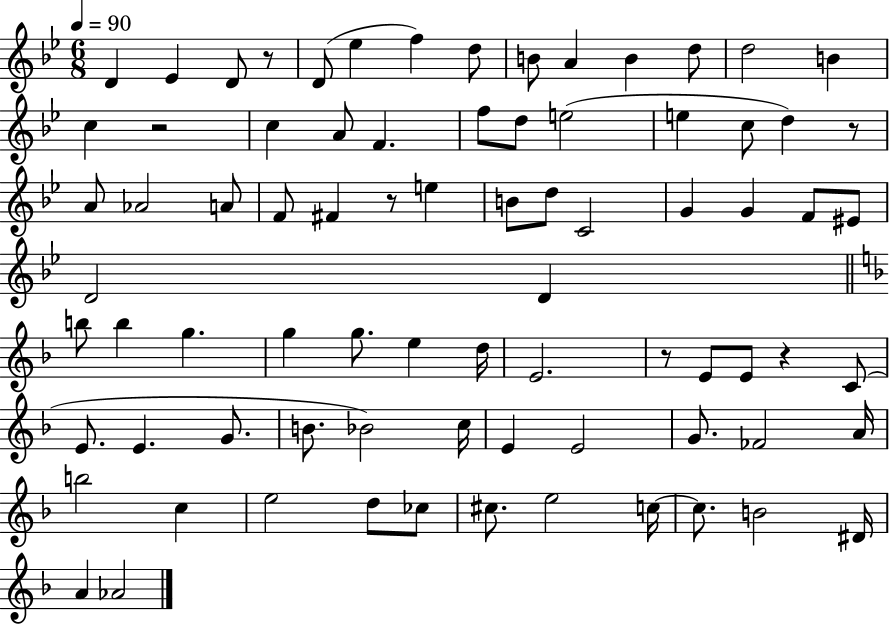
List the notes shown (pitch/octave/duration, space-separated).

D4/q Eb4/q D4/e R/e D4/e Eb5/q F5/q D5/e B4/e A4/q B4/q D5/e D5/h B4/q C5/q R/h C5/q A4/e F4/q. F5/e D5/e E5/h E5/q C5/e D5/q R/e A4/e Ab4/h A4/e F4/e F#4/q R/e E5/q B4/e D5/e C4/h G4/q G4/q F4/e E#4/e D4/h D4/q B5/e B5/q G5/q. G5/q G5/e. E5/q D5/s E4/h. R/e E4/e E4/e R/q C4/e E4/e. E4/q. G4/e. B4/e. Bb4/h C5/s E4/q E4/h G4/e. Fb4/h A4/s B5/h C5/q E5/h D5/e Cb5/e C#5/e. E5/h C5/s C5/e. B4/h D#4/s A4/q Ab4/h